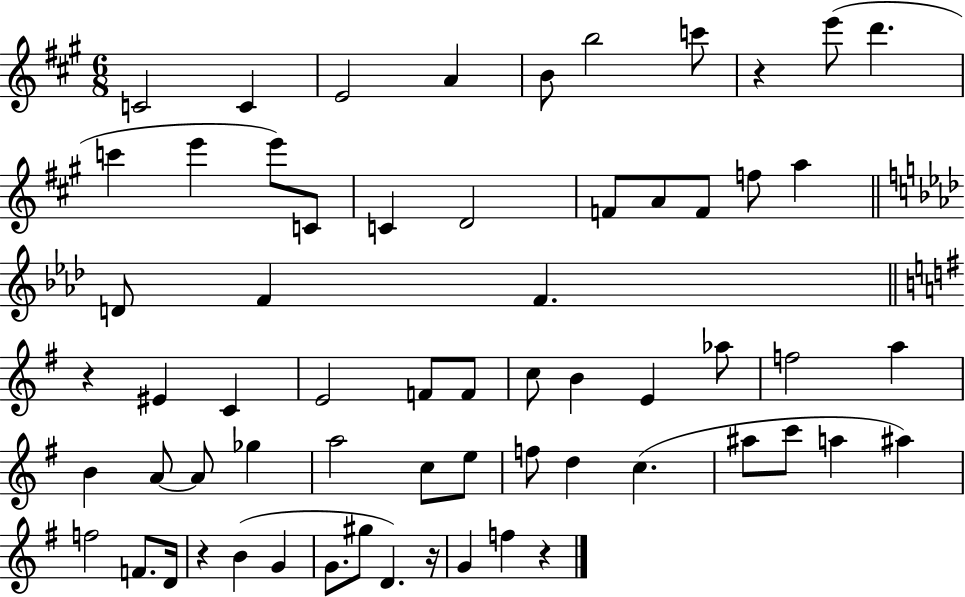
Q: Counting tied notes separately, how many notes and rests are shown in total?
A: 63